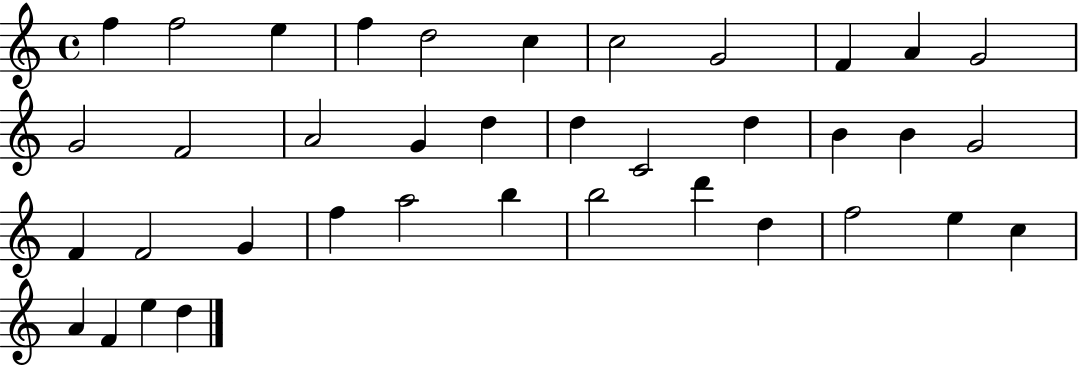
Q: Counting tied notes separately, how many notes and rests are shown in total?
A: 38